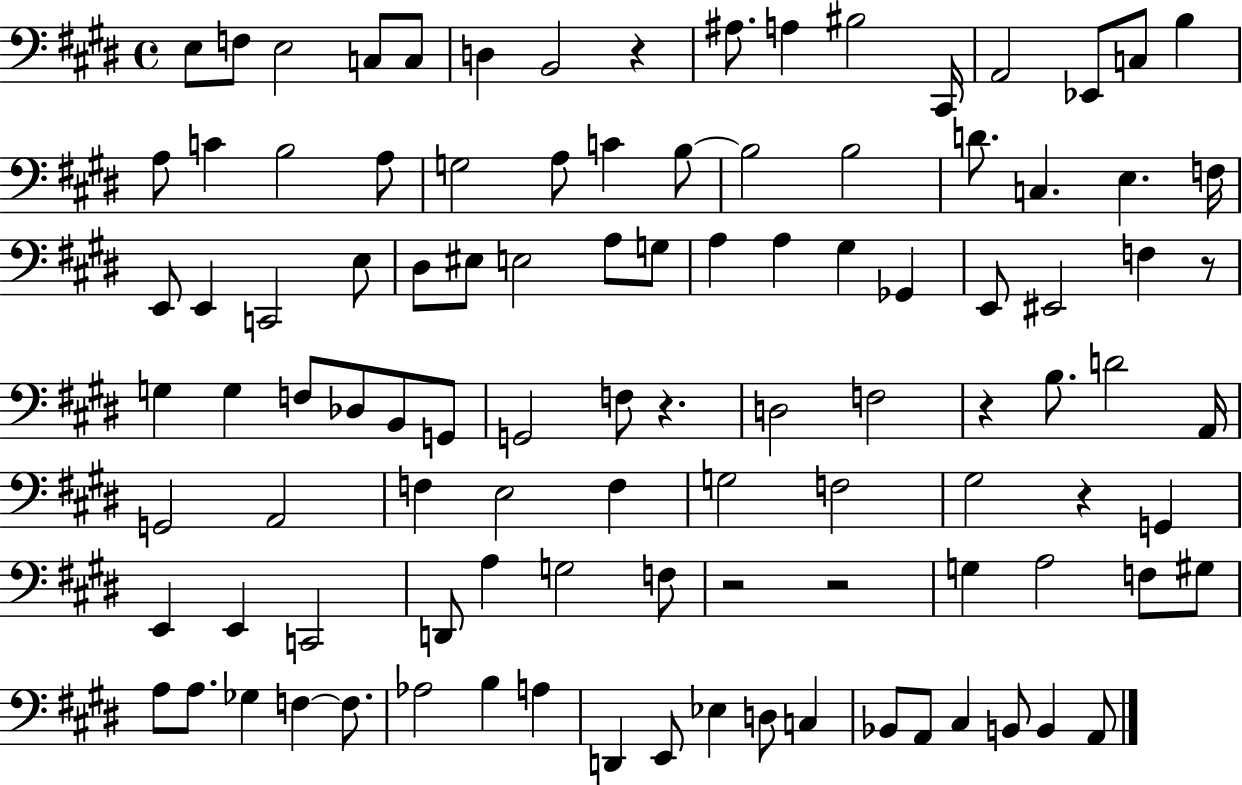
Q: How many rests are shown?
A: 7